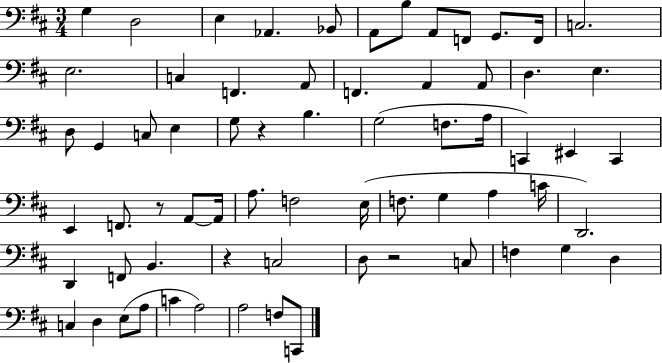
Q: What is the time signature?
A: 3/4